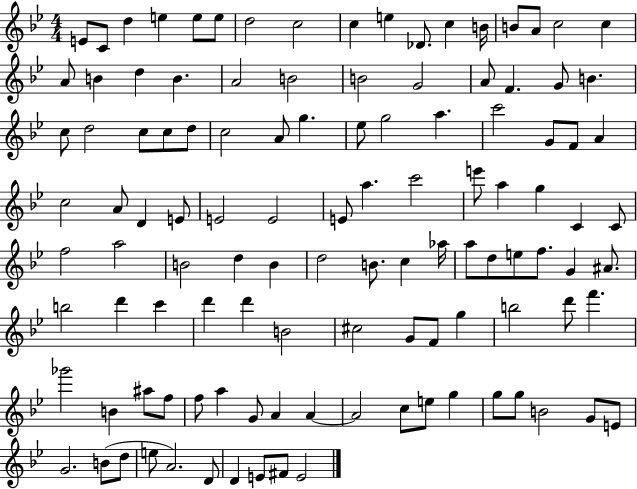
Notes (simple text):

E4/e C4/e D5/q E5/q E5/e E5/e D5/h C5/h C5/q E5/q Db4/e. C5/q B4/s B4/e A4/e C5/h C5/q A4/e B4/q D5/q B4/q. A4/h B4/h B4/h G4/h A4/e F4/q. G4/e B4/q. C5/e D5/h C5/e C5/e D5/e C5/h A4/e G5/q. Eb5/e G5/h A5/q. C6/h G4/e F4/e A4/q C5/h A4/e D4/q E4/e E4/h E4/h E4/e A5/q. C6/h E6/e A5/q G5/q C4/q C4/e F5/h A5/h B4/h D5/q B4/q D5/h B4/e. C5/q Ab5/s A5/e D5/e E5/e F5/e. G4/q A#4/e. B5/h D6/q C6/q D6/q D6/q B4/h C#5/h G4/e F4/e G5/q B5/h D6/e F6/q. Gb6/h B4/q A#5/e F5/e F5/e A5/q G4/e A4/q A4/q A4/h C5/e E5/e G5/q G5/e G5/e B4/h G4/e E4/e G4/h. B4/e D5/e E5/e A4/h. D4/e D4/q E4/e F#4/e E4/h